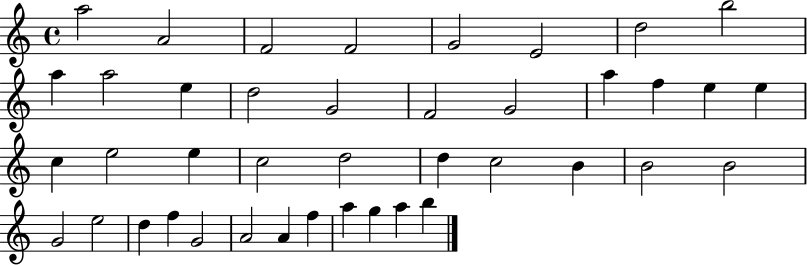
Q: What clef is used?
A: treble